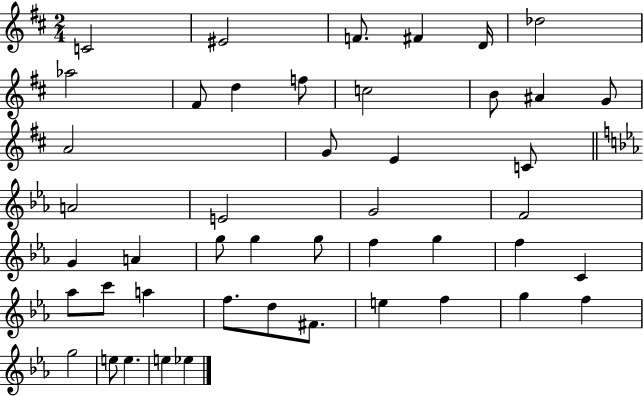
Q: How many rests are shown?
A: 0